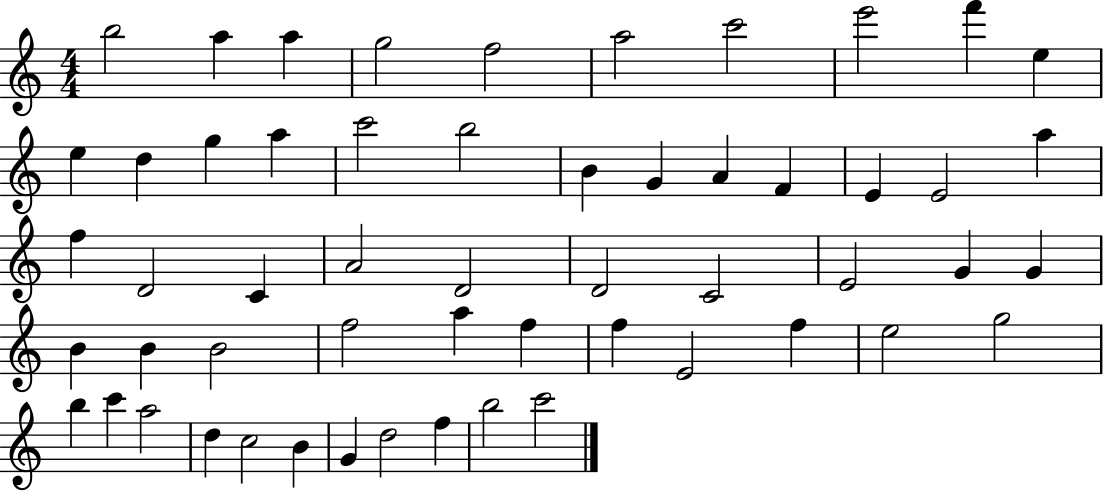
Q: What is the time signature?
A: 4/4